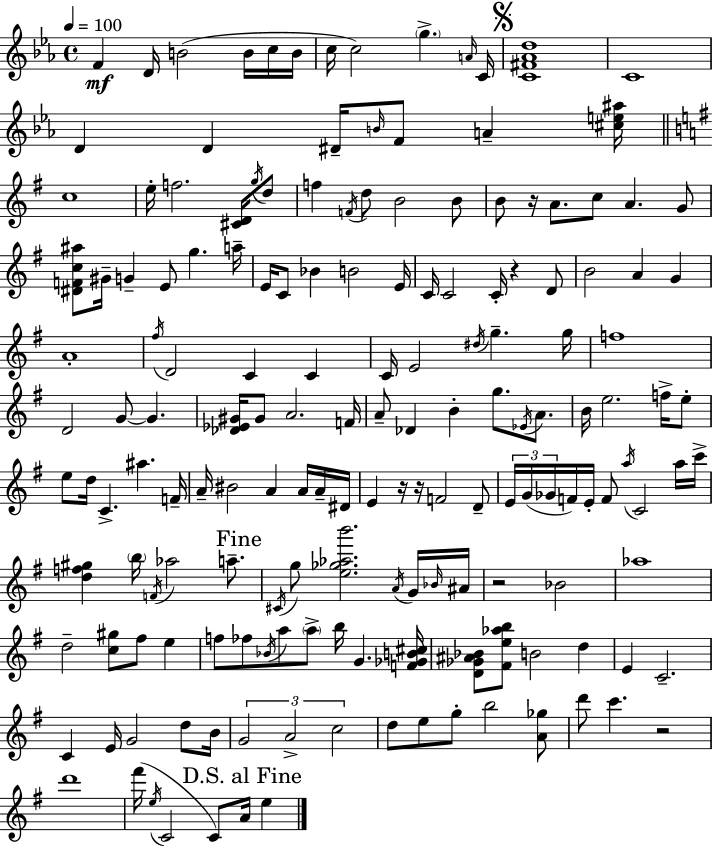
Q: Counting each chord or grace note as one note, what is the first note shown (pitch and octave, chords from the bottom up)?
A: F4